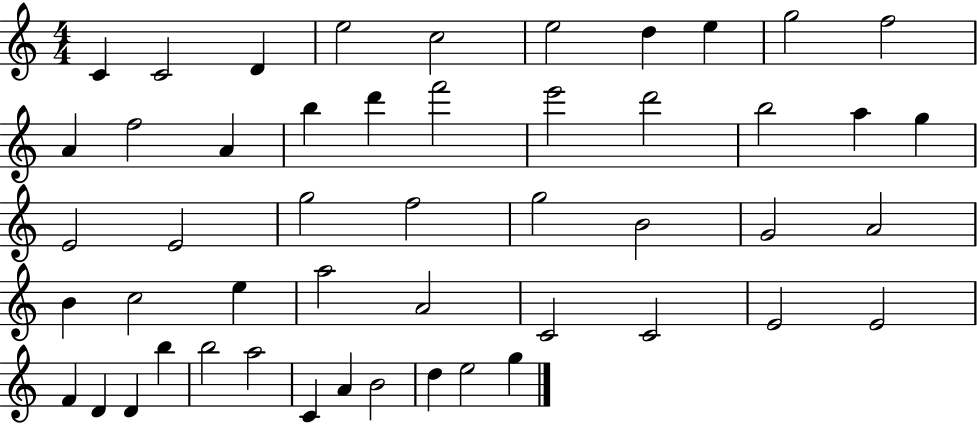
X:1
T:
M:4/4
L:1/8
K:C
C2 C4 D2 | e4 c4 | e4 d2 e2 | g4 f4 |
A2 f4 A2 | b2 d'2 f'4 | e'4 d'4 | b4 a2 g2 |
E4 E4 | g4 f4 | g4 B4 | G4 A4 |
B2 c4 e2 | a4 A4 | C4 C4 | E4 E4 |
F2 D2 D2 b2 | b4 a4 | C2 A2 B4 | d2 e4 g2 |]